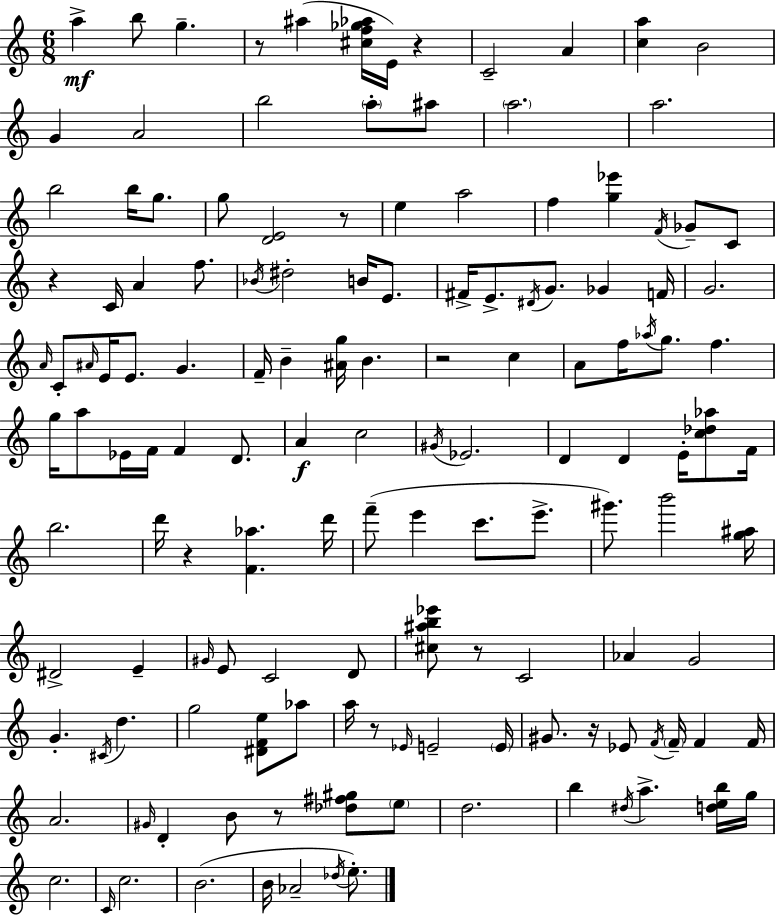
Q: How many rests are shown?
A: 10